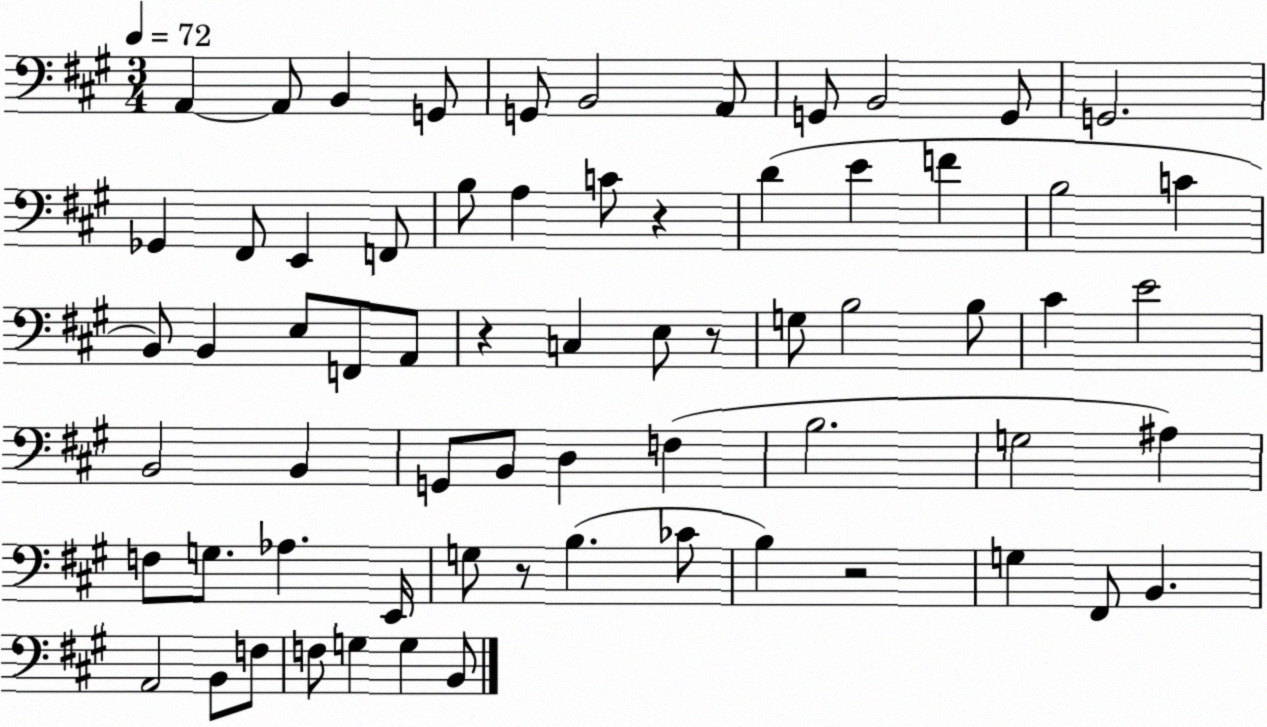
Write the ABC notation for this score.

X:1
T:
M:3/4
L:1/8
Q:1/4=72
K:A clef=bass
A,,2- A,, B,,2 =G,, | =G,, B,,4 A,, | =G,, B,,4 =G,, | =G,,6 |
_G,,2 F,, E,,2 =F,, | B, A,2 =C z2 | (D2 E2 =F2 | B,4 =C2 |
B,,) B,,2 E, =F,, A,, | z2 =C,2 E, z | =G, B,4 B, | C2 E4 |
B,,4 B,,2 | =G,, B,, D,2 (=F,2 | B,6 | =G,4 ^A,2) |
=F, =G,3/2 _A,3 E,,/2 | =G, z (B,3 _C | B,2) z4 | =G,2 F,, B,,3 |
A,,4 B,, =F, | =F, =G,2 =G,2 B,, |]